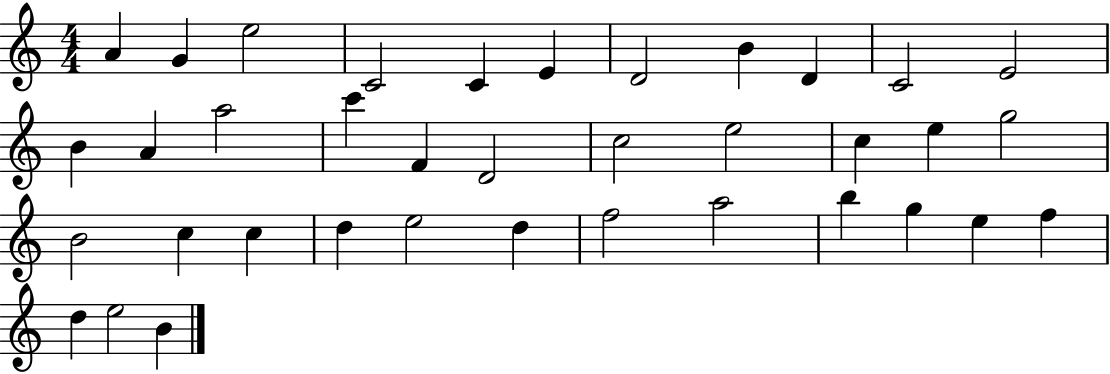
X:1
T:
M:4/4
L:1/8
K:C
A2 G2 e4 | C4 C2 E2 | D4 B2 D2 | C4 E4 |
B2 A2 a4 | c'2 F2 D4 | c4 e4 | c2 e2 g4 |
B4 c2 c2 | d2 e4 d2 | f4 a4 | b2 g2 e2 f2 |
d2 e4 B2 |]